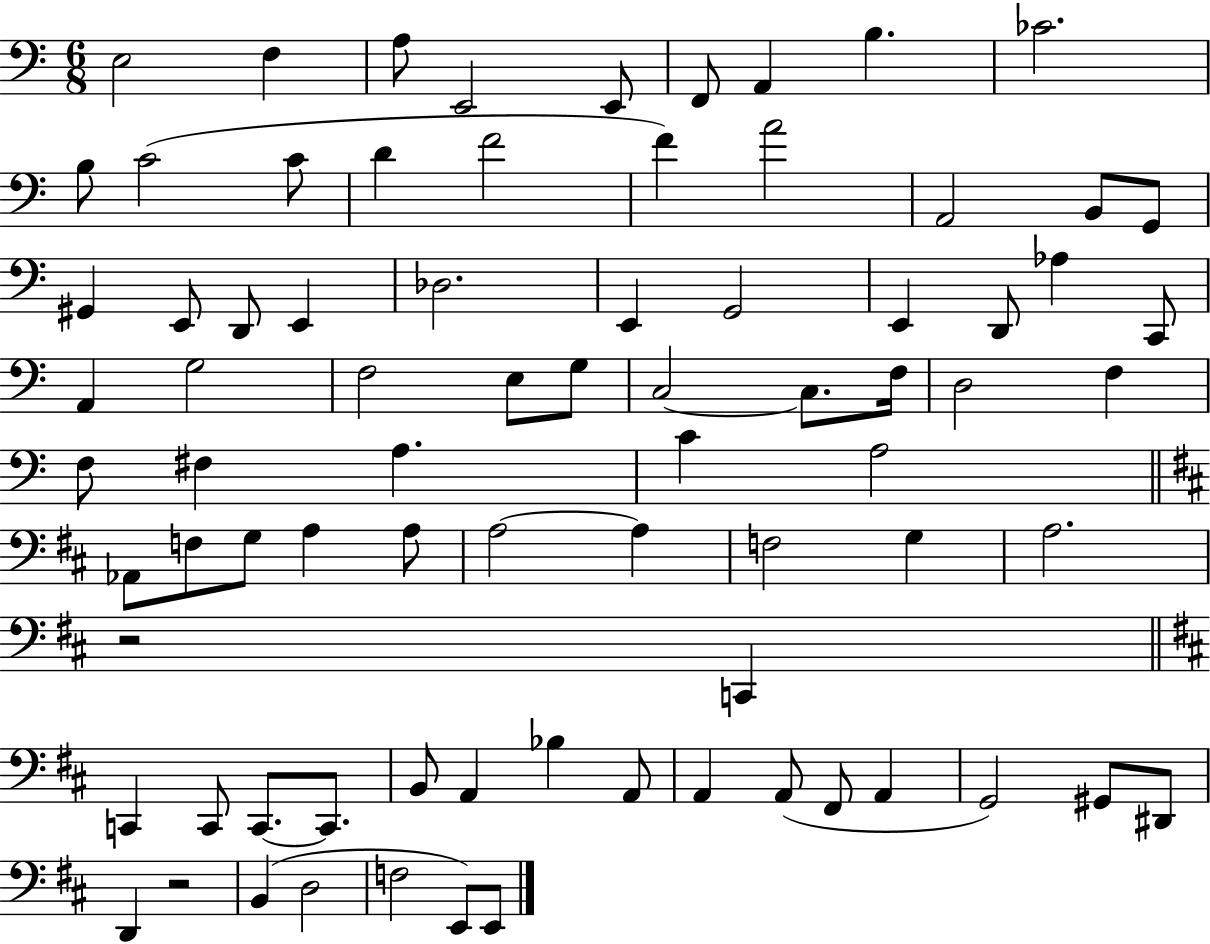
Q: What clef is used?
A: bass